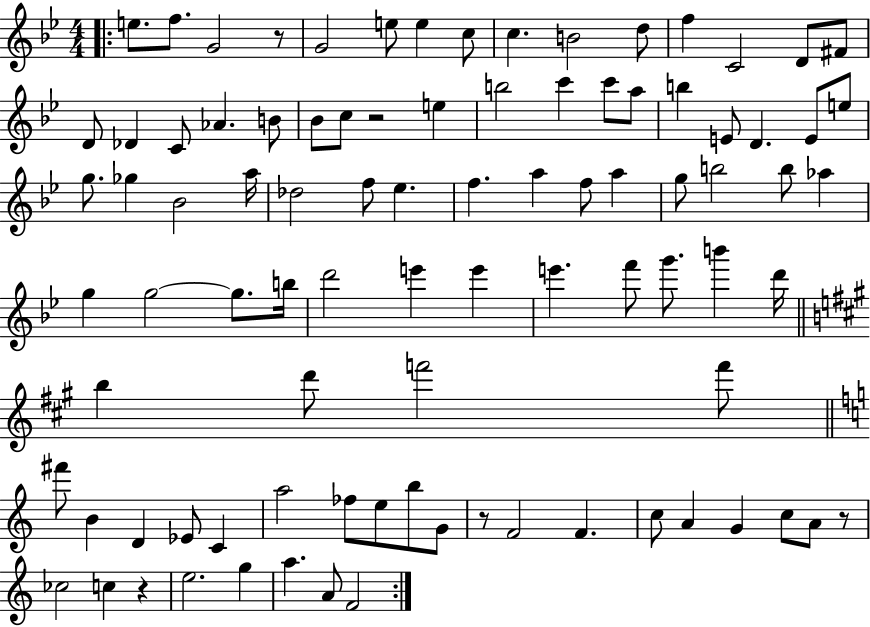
X:1
T:
M:4/4
L:1/8
K:Bb
|: =e3/2 f3/2 G4 z | G4 =e =e2 c | c3 =B4 d | f2 C4 D ^F |
D _D2 C _A3 =B | B c z4 =e2 | =b4 c'2 c' a | =b2 =E D3 =E =e |
g3/2 _g2 B4 a/2 | _d4 f e3 | f3 a2 f a2 | g =b4 =b _a2 |
g2 g4- g3/2 =b/2 | d'4 =e'2 =e'2 | =e'3 f' g'3/2 =b'2 d'/2 ||
K:A
b2 d' =f'4 =f' ||
K:C
^f' B2 D2 _E C2 | a4 _f e b G | z F4 F3 | c A2 G2 c A z |
_c4 =c2 z2 | e6 g2 | a3 A F4 :|